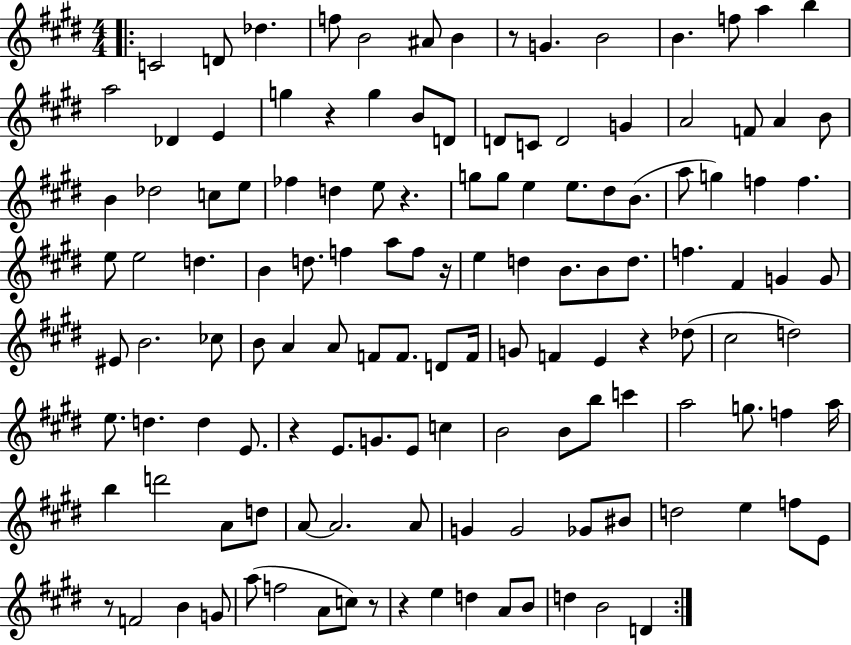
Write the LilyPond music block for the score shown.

{
  \clef treble
  \numericTimeSignature
  \time 4/4
  \key e \major
  \repeat volta 2 { \bar ".|:" c'2 d'8 des''4. | f''8 b'2 ais'8 b'4 | r8 g'4. b'2 | b'4. f''8 a''4 b''4 | \break a''2 des'4 e'4 | g''4 r4 g''4 b'8 d'8 | d'8 c'8 d'2 g'4 | a'2 f'8 a'4 b'8 | \break b'4 des''2 c''8 e''8 | fes''4 d''4 e''8 r4. | g''8 g''8 e''4 e''8. dis''8 b'8.( | a''8 g''4) f''4 f''4. | \break e''8 e''2 d''4. | b'4 d''8. f''4 a''8 f''8 r16 | e''4 d''4 b'8. b'8 d''8. | f''4. fis'4 g'4 g'8 | \break eis'8 b'2. ces''8 | b'8 a'4 a'8 f'8 f'8. d'8 f'16 | g'8 f'4 e'4 r4 des''8( | cis''2 d''2) | \break e''8. d''4. d''4 e'8. | r4 e'8. g'8. e'8 c''4 | b'2 b'8 b''8 c'''4 | a''2 g''8. f''4 a''16 | \break b''4 d'''2 a'8 d''8 | a'8~ a'2. a'8 | g'4 g'2 ges'8 bis'8 | d''2 e''4 f''8 e'8 | \break r8 f'2 b'4 g'8 | a''8( f''2 a'8 c''8) r8 | r4 e''4 d''4 a'8 b'8 | d''4 b'2 d'4 | \break }
}